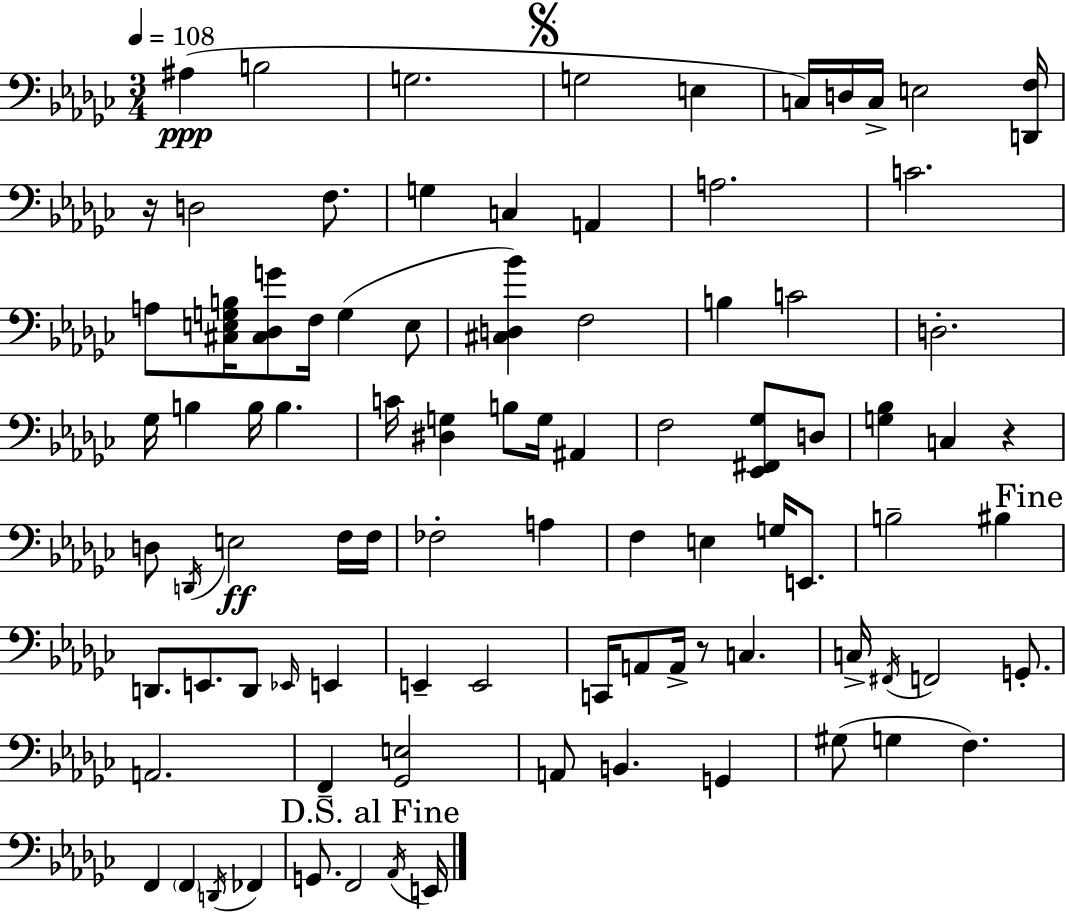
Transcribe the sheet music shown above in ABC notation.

X:1
T:
M:3/4
L:1/8
Q:1/4=108
K:Ebm clef=bass
(!ppp!^A,2 =B,4 | =G,6 !segno!| =G,4 =E,2 | =C,/2) =D,/2 !accent!=C,/2 =E,4 [=D,,F,]/2 |
z/2 =D,4 F,3/2 | =G,2 =C,2 =A,,2 | =A,6 | =C6 |
=A, [^C,=E,=G,=B,]/2 [^C,D,=G] F,/2 (=G,2 =E, | [^C,=D,B]2) F,4 | =B,2 =C4 | .=D,6 |
G,/2 =B,2 =B,/2 =B,3 | =C/2 [^D,=G,]2 =B, =G,/2 ^A,,2 | F,4 [E,,^F,,G,] =D, | [=G,B,]2 =C,2 z2 |
=D, {/=D,,/2} !ff!=E,4 F,/2 F,/2 | ._F,4 =A,2 | F,2 =E,2 =G,/2 =E,,3/2 | !tenuto!=B,4 ^B,2 "^Fine"|
=D,,3/2 =E,,3/2 =D,, {_E,,/2} =E,,2 | !tenuto!=E,,2 =E,,4 | =C,,/2 =A,, !accent!=A,,/2 z =C,3 | !accent!=C,/2 {/^F,,/2} =F,,4 .=G,,3/2 |
=A,,6 | !tenuto!F,,2 [G,,=E,]4 | =A,, =B,,3 =G,,2 | (^G, =G,2 F,3) |
F,,2 F,,2 {/=D,,/2} _F,,2 | =G,,3/2 F,,4 {/A,,/2} =E,,/2 "^D.S. al Fine"|]